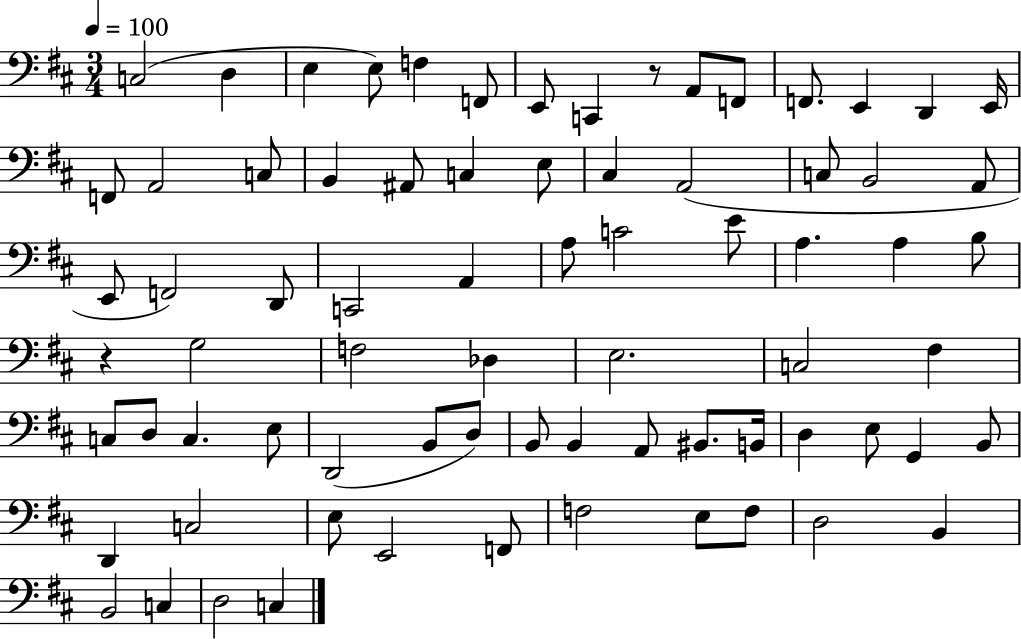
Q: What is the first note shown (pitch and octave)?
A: C3